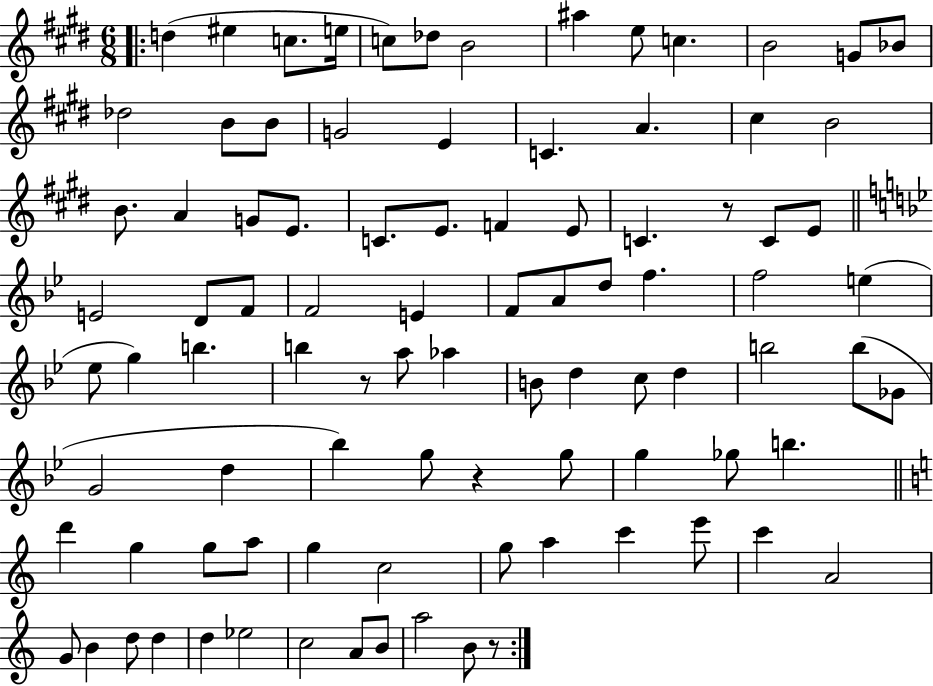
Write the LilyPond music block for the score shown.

{
  \clef treble
  \numericTimeSignature
  \time 6/8
  \key e \major
  \repeat volta 2 { \bar ".|:" d''4( eis''4 c''8. e''16 | c''8) des''8 b'2 | ais''4 e''8 c''4. | b'2 g'8 bes'8 | \break des''2 b'8 b'8 | g'2 e'4 | c'4. a'4. | cis''4 b'2 | \break b'8. a'4 g'8 e'8. | c'8. e'8. f'4 e'8 | c'4. r8 c'8 e'8 | \bar "||" \break \key g \minor e'2 d'8 f'8 | f'2 e'4 | f'8 a'8 d''8 f''4. | f''2 e''4( | \break ees''8 g''4) b''4. | b''4 r8 a''8 aes''4 | b'8 d''4 c''8 d''4 | b''2 b''8( ges'8 | \break g'2 d''4 | bes''4) g''8 r4 g''8 | g''4 ges''8 b''4. | \bar "||" \break \key a \minor d'''4 g''4 g''8 a''8 | g''4 c''2 | g''8 a''4 c'''4 e'''8 | c'''4 a'2 | \break g'8 b'4 d''8 d''4 | d''4 ees''2 | c''2 a'8 b'8 | a''2 b'8 r8 | \break }
}